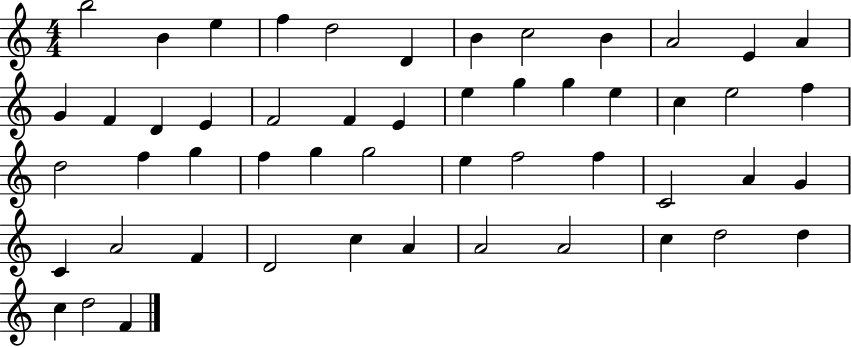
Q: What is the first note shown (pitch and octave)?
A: B5